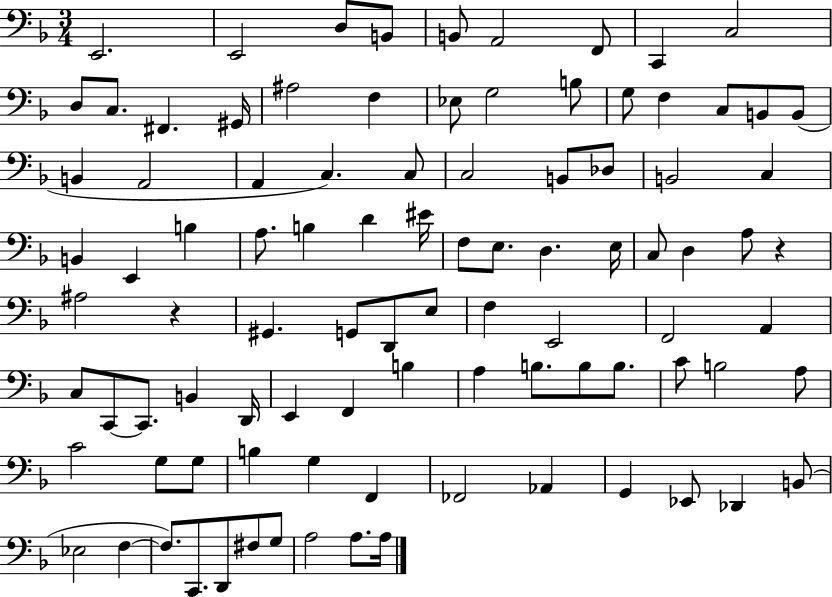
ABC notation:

X:1
T:
M:3/4
L:1/8
K:F clef=bass
E,,6 | E,,4 D, =B,, | =B,, A,,4 F,, | C,,2 C,4 |
D, C,3/2 ^F,,3 ^G,,/2 | ^A,4 F,2 | _E, G,4 =B, | G, F,2 C, =B,, (=B,, |
=B,,2 A,,4 | A,,2 C,3) C, | C,4 =B,, _D, | =B,,4 C,2 |
=B,,2 E,,2 =B,2 | A,3/2 =B,2 D2 ^E/2 | F, E,3/2 D,3 E,/2 | C, D,2 A, z2 |
^A,4 z2 | ^G,,3 =G,, D,, E, | F,2 E,,4 | F,,4 A,,2 |
C, C,,- C,,3/2 =B,,2 D,,/2 | E,,2 F,,2 =B,2 | A,2 =B,3/2 =B, =B,3/2 | C =B,4 A, |
C4 G, G, | =B,2 G,2 F,,2 | _F,,4 _A,,2 | G,,2 _E,, _D,,2 (=B,, |
_E,4 F,2- | F,3/2) C,,3/2 D,, ^F, G, | A,4 A,3/2 A,/2 |]